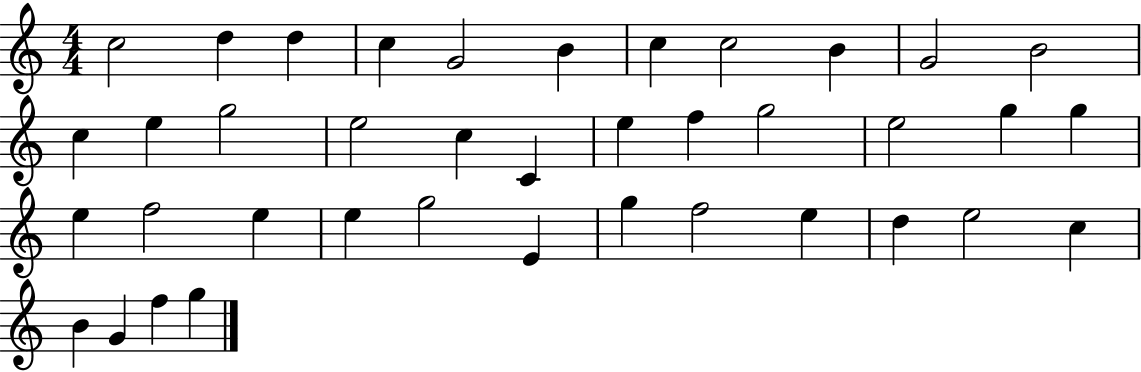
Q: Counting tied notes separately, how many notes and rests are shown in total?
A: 39